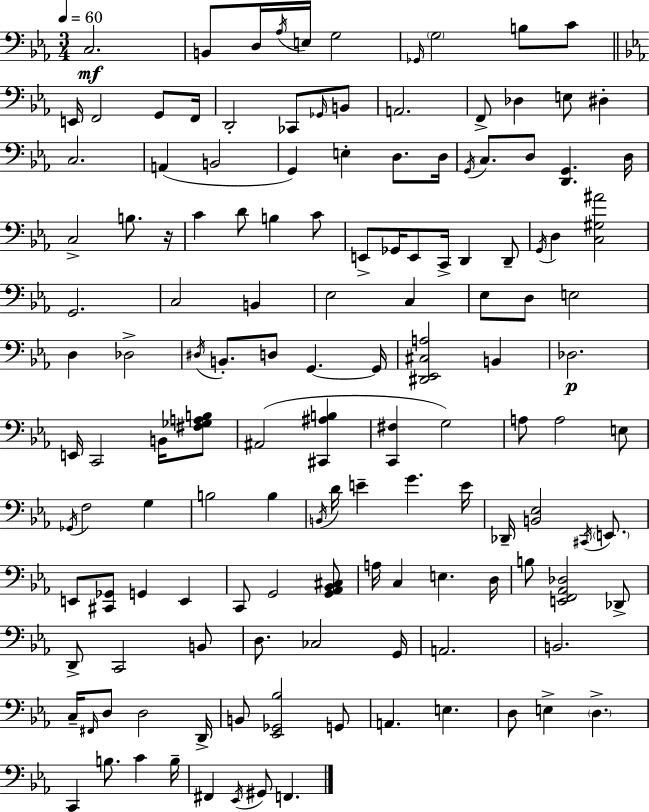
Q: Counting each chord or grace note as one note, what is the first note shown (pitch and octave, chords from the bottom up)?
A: C3